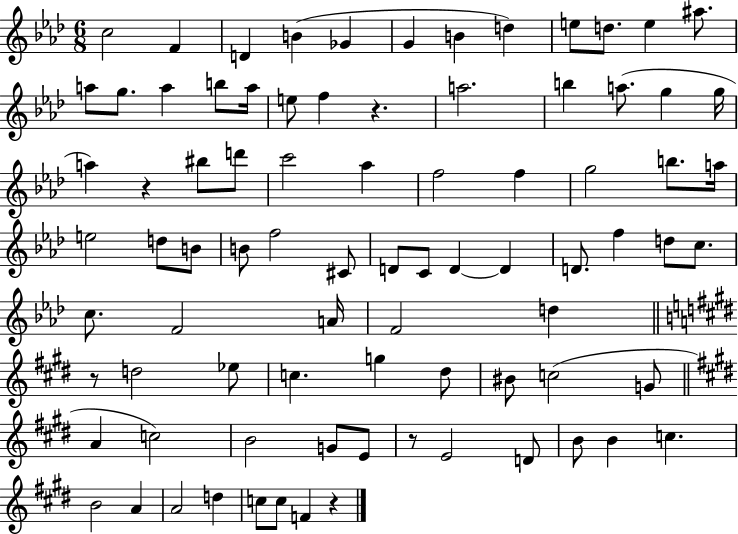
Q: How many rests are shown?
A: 5